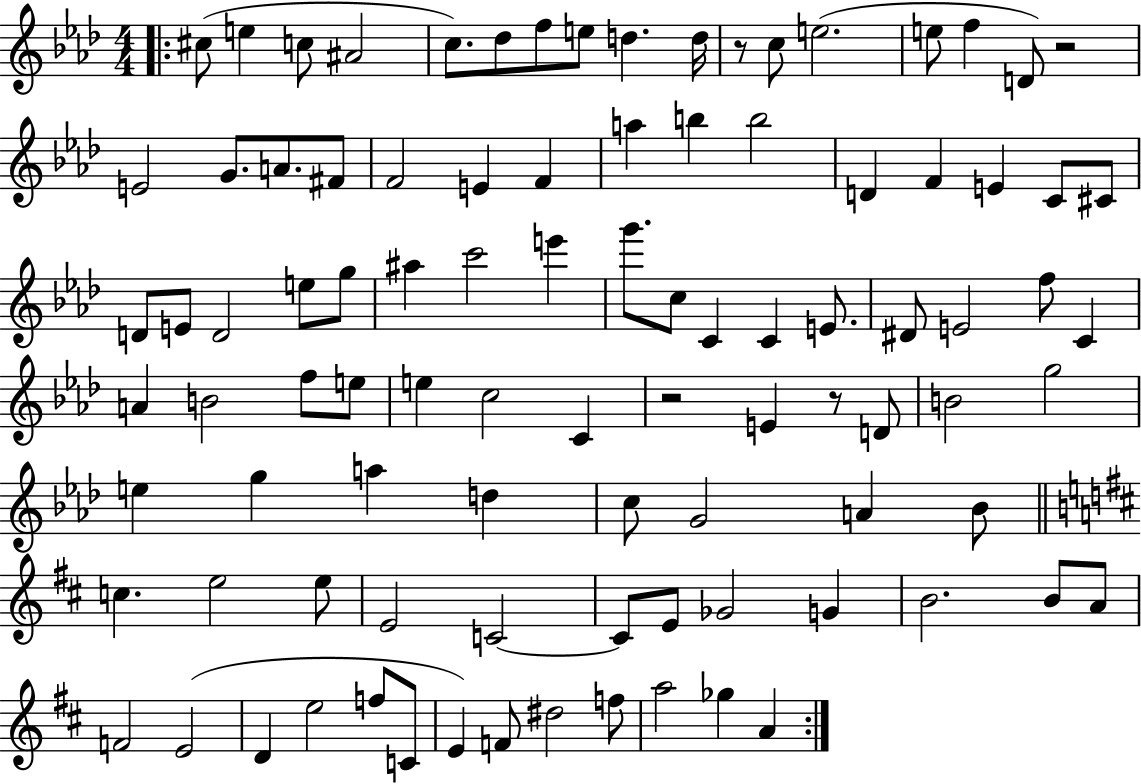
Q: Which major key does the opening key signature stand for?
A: Ab major